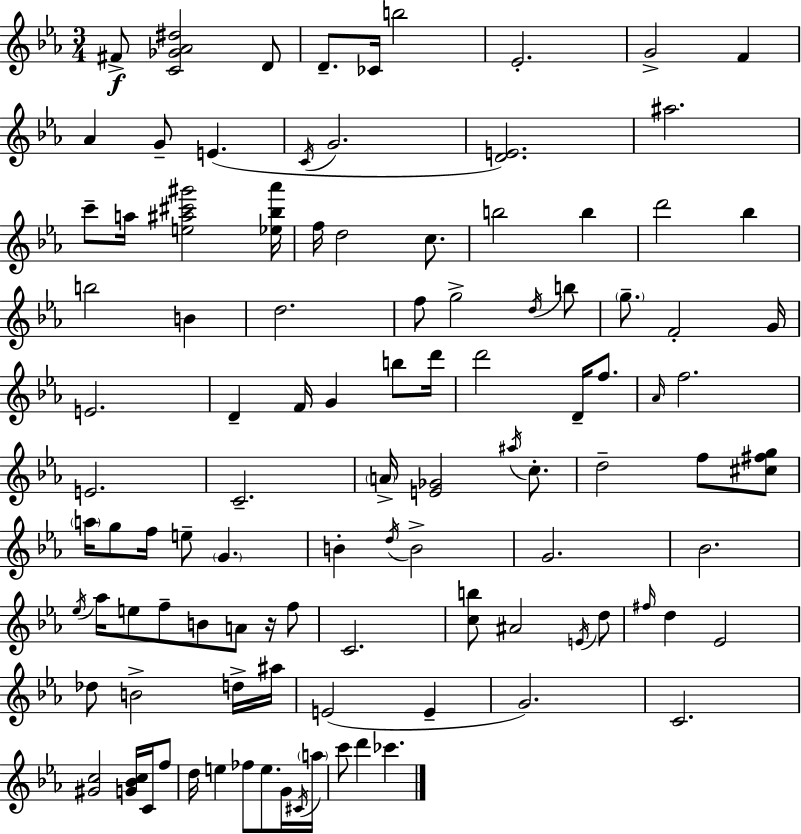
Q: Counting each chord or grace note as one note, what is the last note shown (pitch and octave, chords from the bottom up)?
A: Cb6